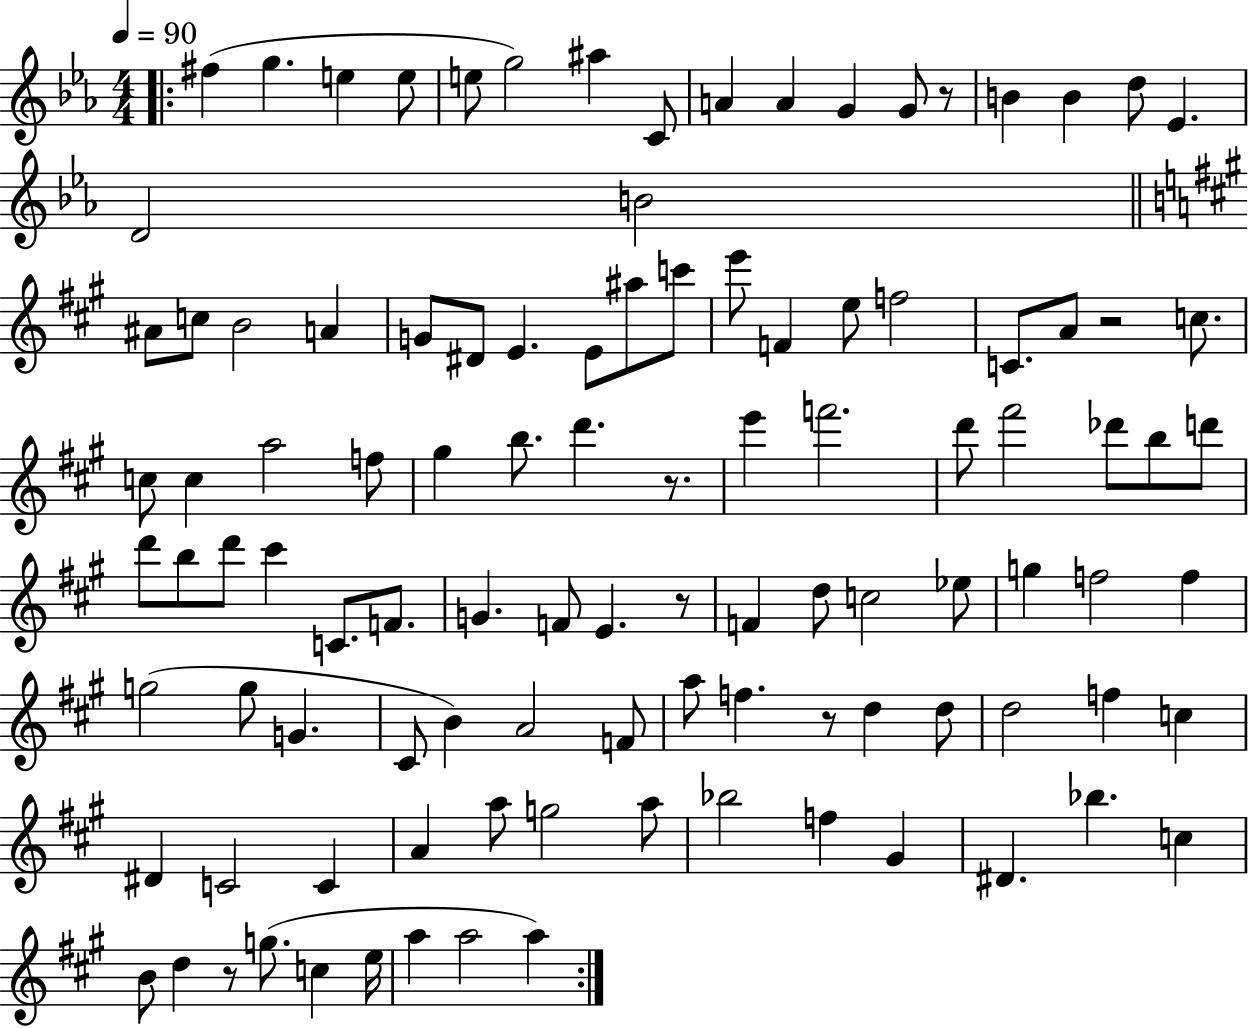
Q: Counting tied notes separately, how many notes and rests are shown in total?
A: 106